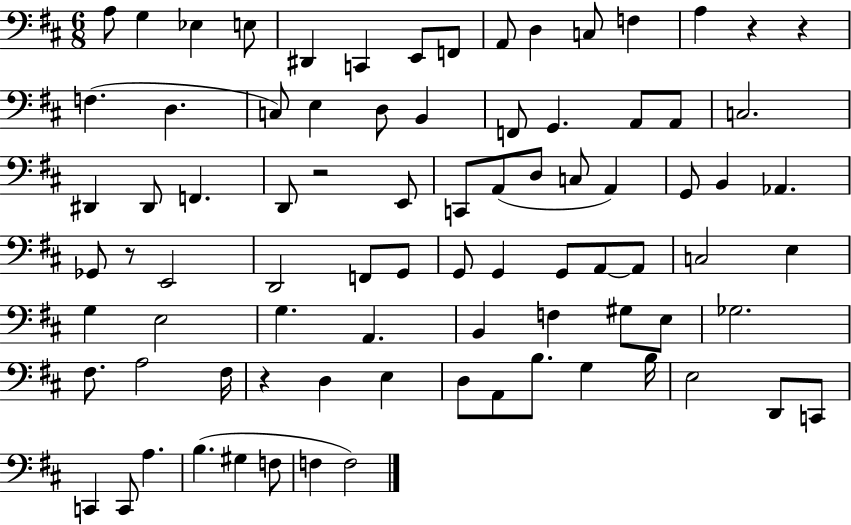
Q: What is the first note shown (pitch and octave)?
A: A3